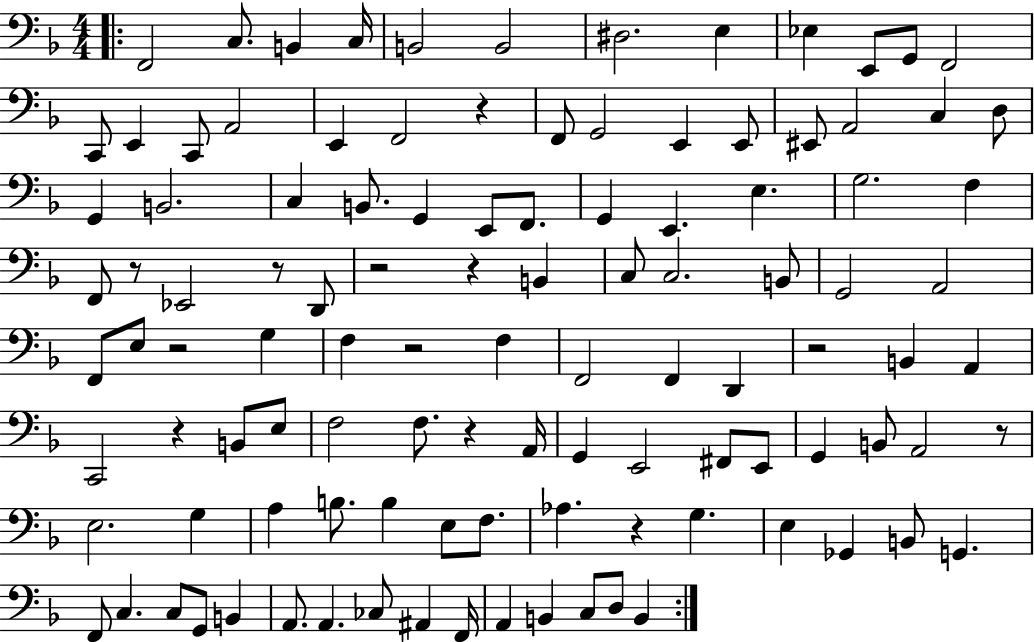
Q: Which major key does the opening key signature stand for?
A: F major